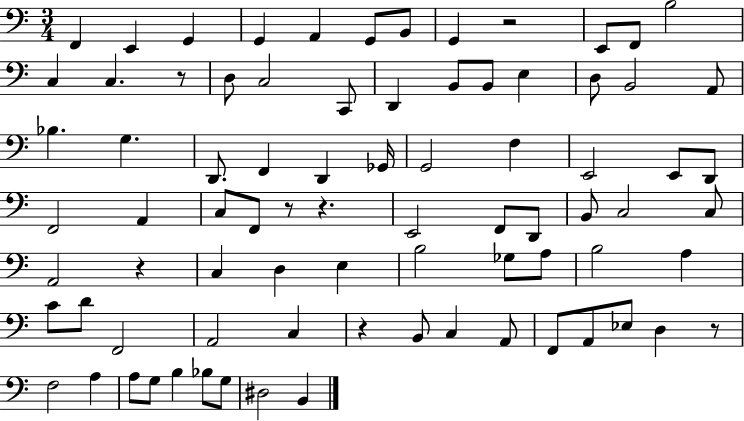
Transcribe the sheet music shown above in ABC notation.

X:1
T:
M:3/4
L:1/8
K:C clef=bass
F,,2 E,,2 G,,2 | G,,2 A,,2 G,, B,, | G,,2 z4 | E,, F,, B,4 |
C,2 C,3 z | D, C,4 C,, | D,,2 B,, B,, E,2 | D, B,,4 A,, |
_B,3 G,3 | D,,3/2 F,,2 D,,2 _G,,/2 | G,,4 F,2 | E,,4 E,, D,, |
F,,4 A,,2 | C, F,, z z3 | E,,4 F,, D,, | B,, C,4 C, |
A,,4 z2 | C,2 D,2 E,2 | B,4 _G, A, | B,4 A,2 |
C D F,,4 | A,,4 C,2 | z2 B,, C,2 A,, | F,, A,, _E, D,2 z |
F,4 A,2 | A, G, B,2 _B, G, | ^D,4 B,,2 |]